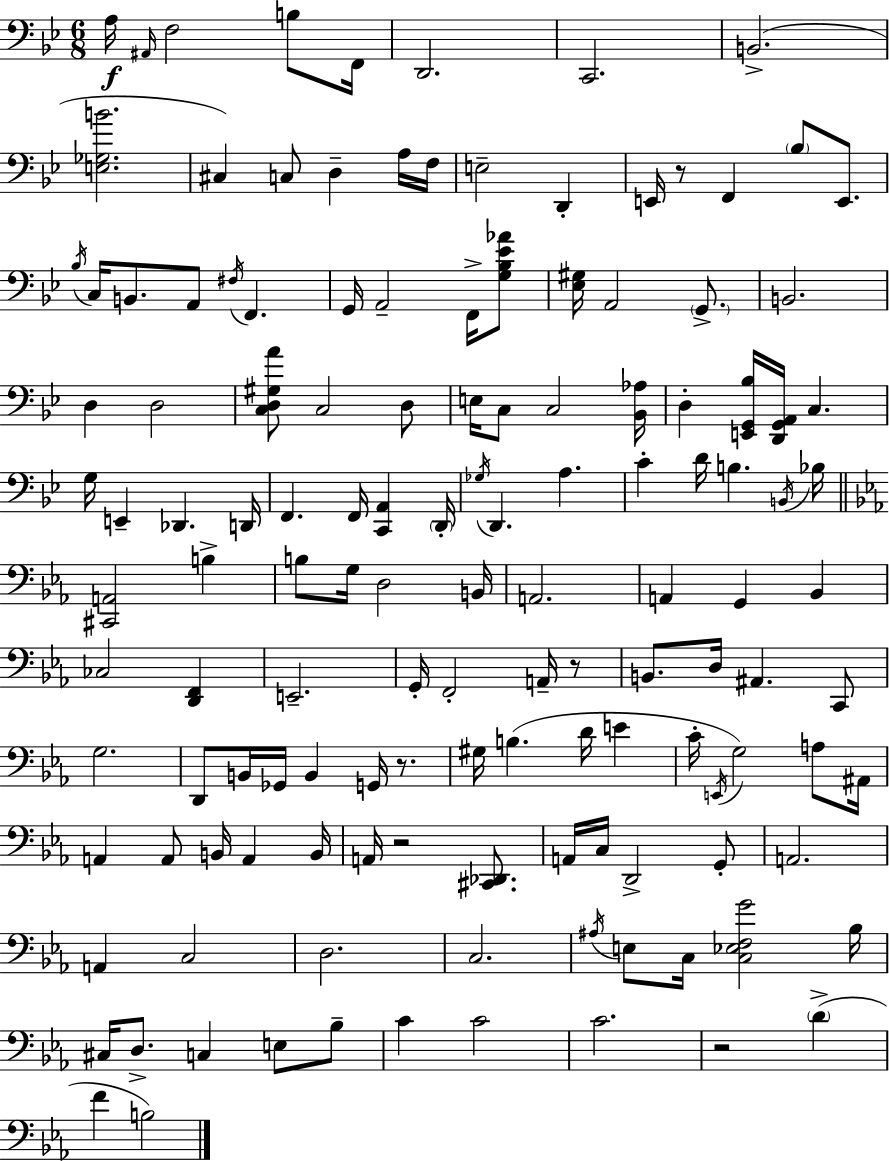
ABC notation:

X:1
T:
M:6/8
L:1/8
K:Bb clef=bass
!f!A,/2 {^A,,/2} F,4 =B, F,,/2 | D,,6 | C,,6 | (!accent!=B,,6 |
[=E,_G,=B]6 | ^C,2) =C, !tenuto!D,2 A,/2 F,/2 | !tenuto!=E,4 .D,,2 | =E,,/2 z F,,2 B, =E,,3/2 |
{/B,/2} C,/2 =B,,3/2 A,, {/^F,/2} =F,,3 | G,,/2 !tenuto!A,,4 !accent!F,,/2 [G,B,E_A] | [E,^G,]/2 A,,4 !accent!=G,,3/2 | =B,,6 |
D,2 D,4 | [C,D,^G,A] C,4 D, | =E,/2 C, C,4 [B,,_A,]/2 | .D,2 [=E,,G,,B,]/2 [D,,G,,A,,]/2 C,3 |
G,/2 !tenuto!=E,,2 _D,,3 =D,,/2 | F,,3 F,,/2 [C,,A,,]2 .D,,/2 | {/_G,/2} D,,3 A,3 | .C2 D/2 =B,3 {/=B,,/2} _B,/2 ||
K:Eb clef=bass
[^C,,=A,,]4 !accent!=B,2 | =B, G,/2 D,4 =B,,/2 | =A,,6 | =A,,2 G,,2 B,,2 |
_C,4 [D,,F,,]2 | !tenuto!=E,,6 | .G,,/2 .F,,4 !tenuto!=A,,/2 z | =B,,3/2 D,/2 ^A,,3 C,, |
G,6 | D,, =B,,/2 _G,,/2 =B,,2 =G,,/2 z3/2 | ^G,/2 (=B,3 D/2 =E2 | .C/2 {/=E,,/2} G,4) =A, ^A,,/2 |
=A,,2 =A,, =B,,/2 =A,,2 =B,,/2 | =A,,/2 z4 [^C,,_D,,]3/2 | =A,,/2 C,/2 !accent!D,,4 .G,, | =A,,6 |
=A,,2 C,4 | D,6 | C,6 | {/^A,/2} =E, C,/2 [C,_E,F,G]4 B,/2 |
^C,/2 !accent!D,3/2 =C,2 =E, !tenuto!B, | C2 C4 | C6 | z4 (!accent!D2 |
F2 =B,4) |]